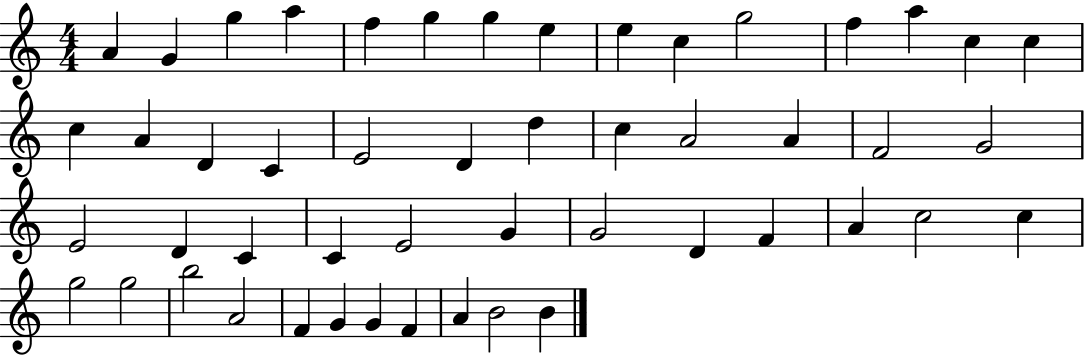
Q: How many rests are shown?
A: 0